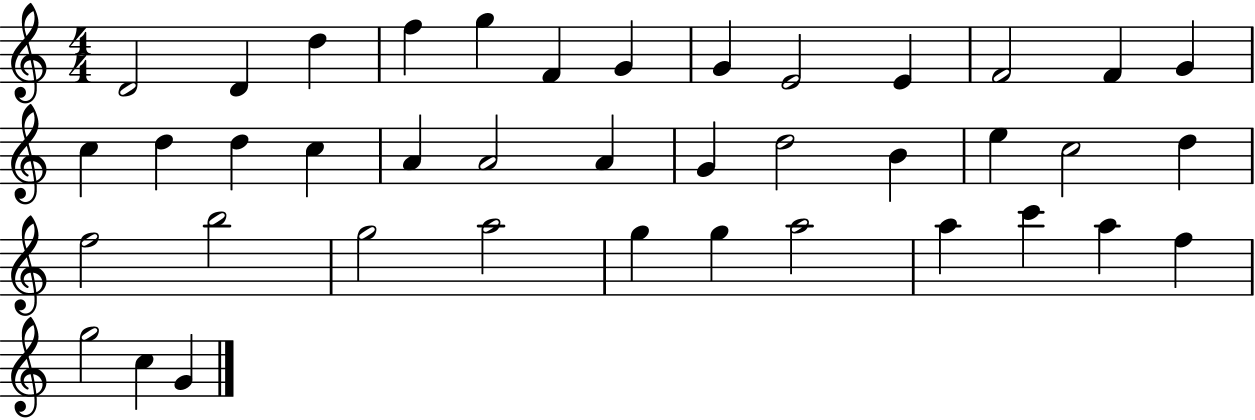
{
  \clef treble
  \numericTimeSignature
  \time 4/4
  \key c \major
  d'2 d'4 d''4 | f''4 g''4 f'4 g'4 | g'4 e'2 e'4 | f'2 f'4 g'4 | \break c''4 d''4 d''4 c''4 | a'4 a'2 a'4 | g'4 d''2 b'4 | e''4 c''2 d''4 | \break f''2 b''2 | g''2 a''2 | g''4 g''4 a''2 | a''4 c'''4 a''4 f''4 | \break g''2 c''4 g'4 | \bar "|."
}